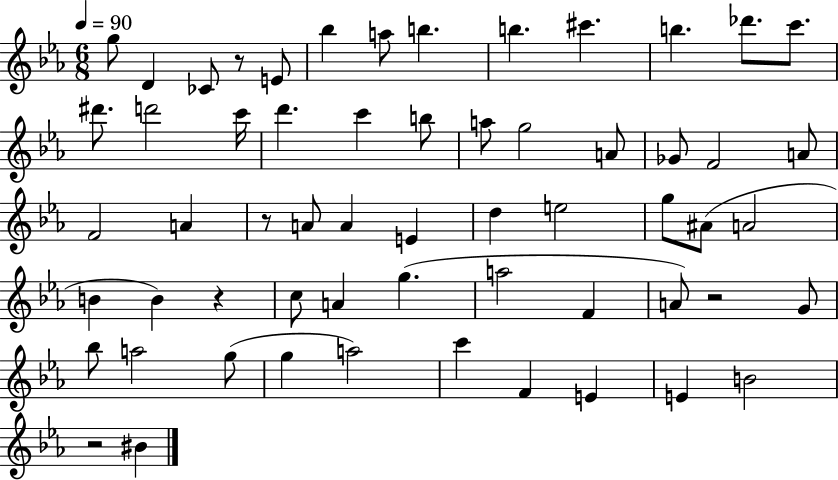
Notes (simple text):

G5/e D4/q Cb4/e R/e E4/e Bb5/q A5/e B5/q. B5/q. C#6/q. B5/q. Db6/e. C6/e. D#6/e. D6/h C6/s D6/q. C6/q B5/e A5/e G5/h A4/e Gb4/e F4/h A4/e F4/h A4/q R/e A4/e A4/q E4/q D5/q E5/h G5/e A#4/e A4/h B4/q B4/q R/q C5/e A4/q G5/q. A5/h F4/q A4/e R/h G4/e Bb5/e A5/h G5/e G5/q A5/h C6/q F4/q E4/q E4/q B4/h R/h B#4/q